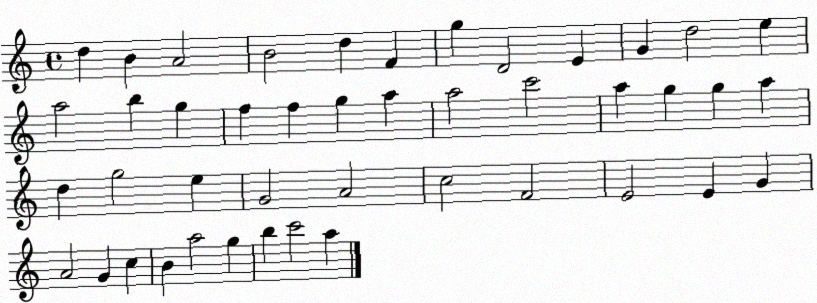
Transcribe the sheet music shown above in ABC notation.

X:1
T:
M:C
L:1/8
K:C
d2 B2 A4 | B4 d2 F2 | g2 D4 E2 | G2 d4 e2 |
a4 b2 g2 | f2 f2 g2 a2 | a4 c'4 | a2 g2 g2 a2 |
d2 g4 e2 | G4 A4 | c4 F4 | E4 E2 G2 |
A4 G2 c2 | B2 a4 g2 | b2 c'4 a2 |]